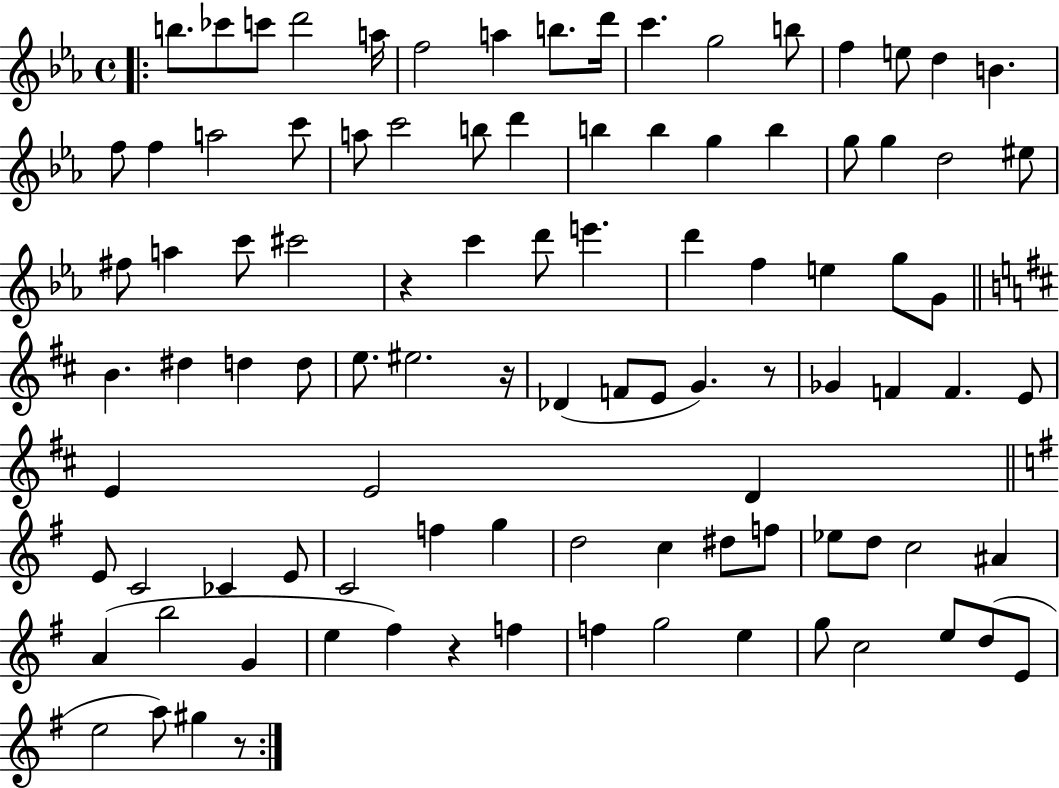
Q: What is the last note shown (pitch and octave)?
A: G#5